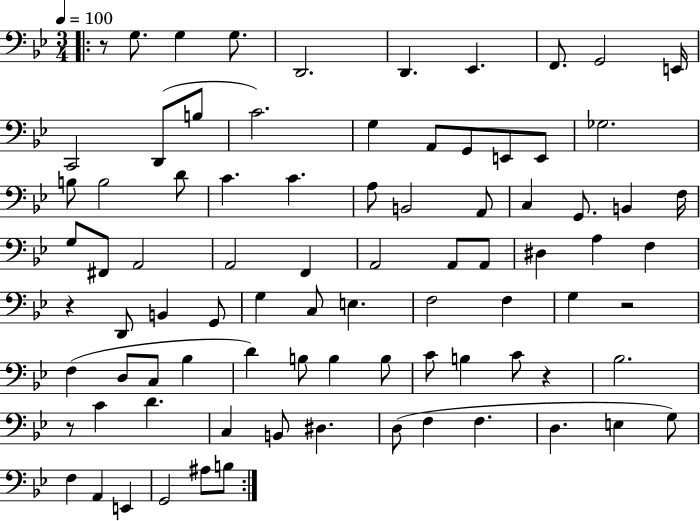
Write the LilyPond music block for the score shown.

{
  \clef bass
  \numericTimeSignature
  \time 3/4
  \key bes \major
  \tempo 4 = 100
  \repeat volta 2 { \bar ".|:" r8 g8. g4 g8. | d,2. | d,4. ees,4. | f,8. g,2 e,16 | \break c,2 d,8( b8 | c'2.) | g4 a,8 g,8 e,8 e,8 | ges2. | \break b8 b2 d'8 | c'4. c'4. | a8 b,2 a,8 | c4 g,8. b,4 f16 | \break g8 fis,8 a,2 | a,2 f,4 | a,2 a,8 a,8 | dis4 a4 f4 | \break r4 d,8 b,4 g,8 | g4 c8 e4. | f2 f4 | g4 r2 | \break f4( d8 c8 bes4 | d'4) b8 b4 b8 | c'8 b4 c'8 r4 | bes2. | \break r8 c'4 d'4. | c4 b,8 dis4. | d8( f4 f4. | d4. e4 g8) | \break f4 a,4 e,4 | g,2 ais8 b8 | }
}